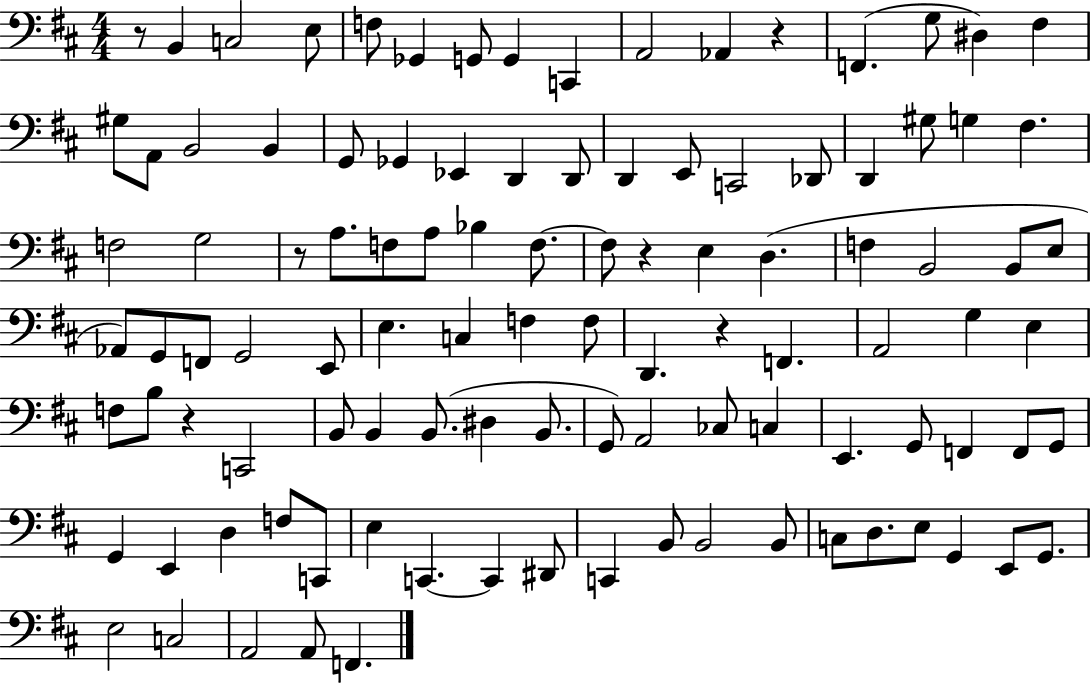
X:1
T:
M:4/4
L:1/8
K:D clef=bass
z B,,2 =C,4 E, | =F, _G,,2 =G,, =G,,2 =C,,2 | A,,4 _A,,2 z2 | (=F,,3 G, ^D,2) ^F,2 |
^G, A,, B,,4 B,,2 | G,, _G,,2 _E,,2 D,,2 D,, | D,,2 E,, =C,,4 _D,, | D,,2 ^G, =G,2 F,3 |
=F,4 G,4 | z A,3/2 =F, A, _B,2 =F,3/2- | =F, z2 E,2 (D,3 | =F,2 B,,4 B,, E, |
_A,,) G,, =F,, G,,4 E,, | E,3 =C,2 =F,2 =F, | D,,3 z2 =F,,3 | A,,4 G,2 E,2 |
=F, B, z2 =C,,4 | B,, B,,2 (B,,3/2 ^D,2 B,,3/2 | G,,) A,,4 _C, =C,2 | E,,3 G,, =F,,2 =F,, G,, |
G,,2 E,,2 D,2 =F, =C,, | E,2 =C,,3- =C,,2 ^D,, | =C,,2 B,, B,,4 B,, | =C, D,3/2 E, G,,2 E,, G,,3/2 |
E,4 =C,4 | A,,4 A,, =F,,3 |]